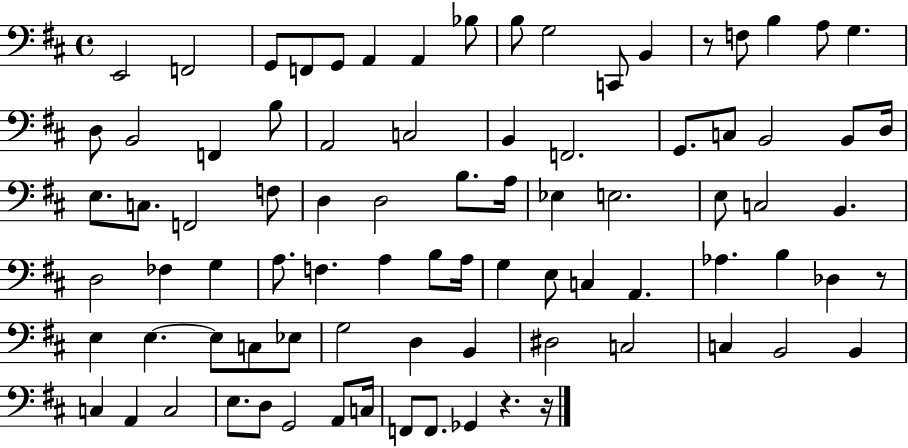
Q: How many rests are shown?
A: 4